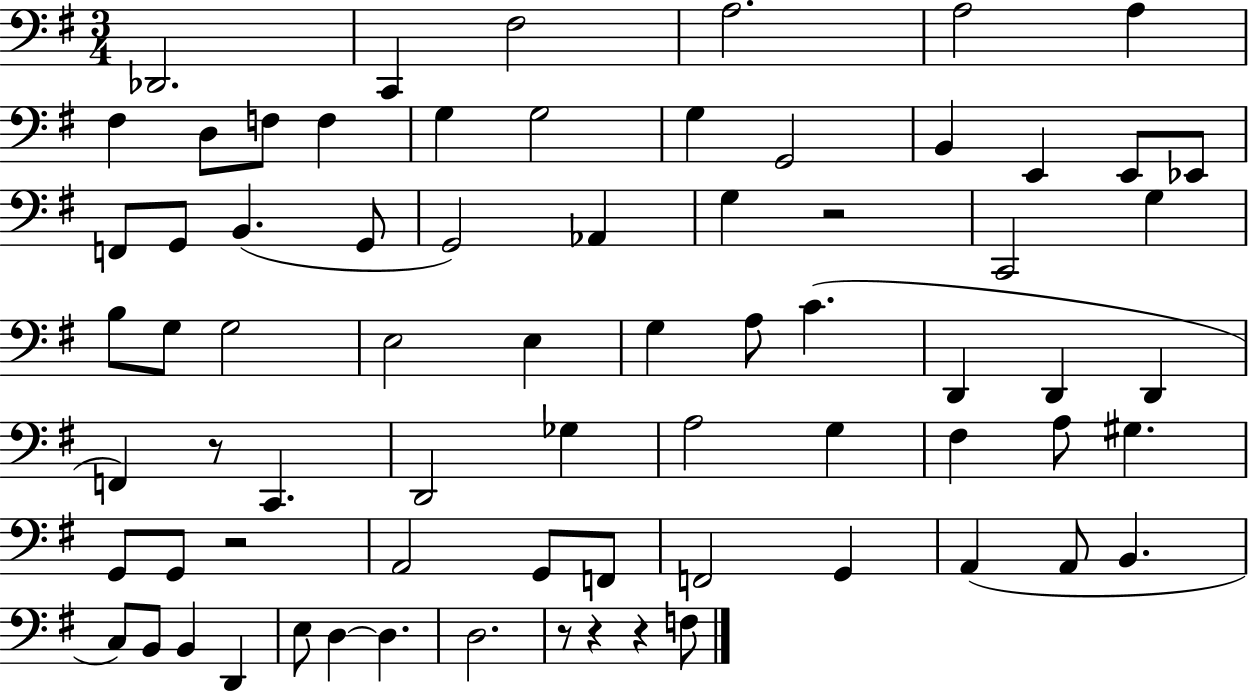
{
  \clef bass
  \numericTimeSignature
  \time 3/4
  \key g \major
  des,2. | c,4 fis2 | a2. | a2 a4 | \break fis4 d8 f8 f4 | g4 g2 | g4 g,2 | b,4 e,4 e,8 ees,8 | \break f,8 g,8 b,4.( g,8 | g,2) aes,4 | g4 r2 | c,2 g4 | \break b8 g8 g2 | e2 e4 | g4 a8 c'4.( | d,4 d,4 d,4 | \break f,4) r8 c,4. | d,2 ges4 | a2 g4 | fis4 a8 gis4. | \break g,8 g,8 r2 | a,2 g,8 f,8 | f,2 g,4 | a,4( a,8 b,4. | \break c8) b,8 b,4 d,4 | e8 d4~ d4. | d2. | r8 r4 r4 f8 | \break \bar "|."
}